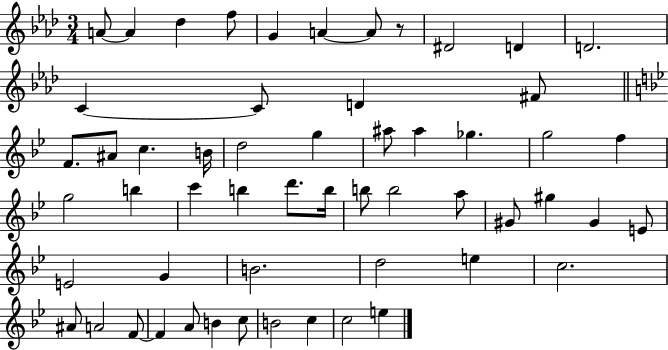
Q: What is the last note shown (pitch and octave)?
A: E5